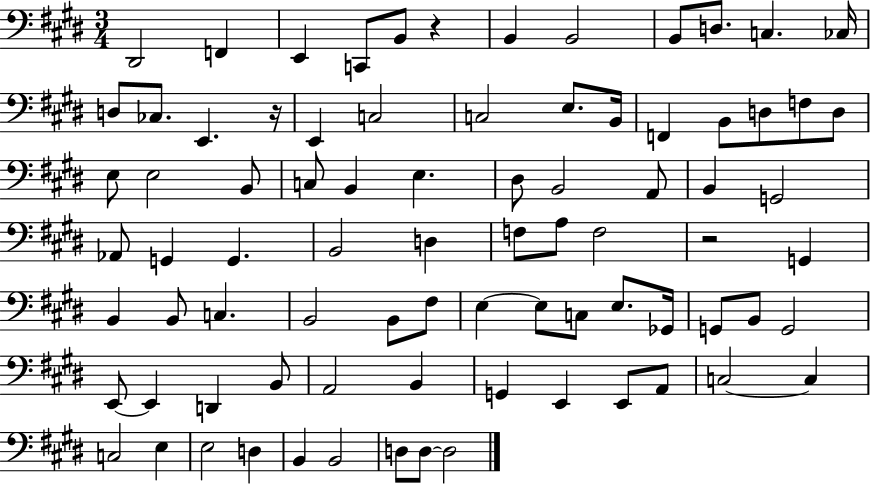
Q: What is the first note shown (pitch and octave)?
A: D#2